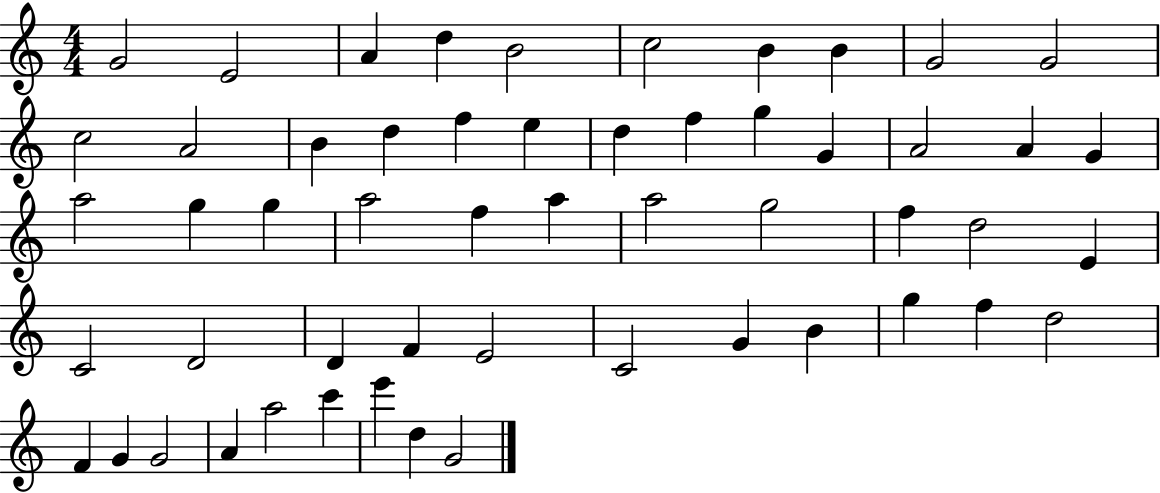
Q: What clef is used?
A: treble